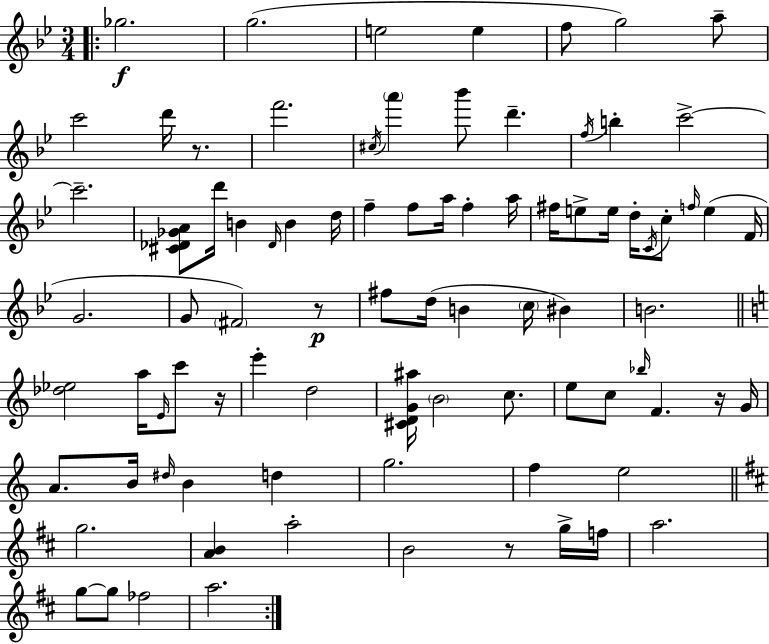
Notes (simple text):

Gb5/h. G5/h. E5/h E5/q F5/e G5/h A5/e C6/h D6/s R/e. F6/h. {C#5/s} A6/q Bb6/e D6/q. {F5/s} B5/q C6/h C6/h. [C#4,Db4,Gb4,A4]/e D6/s B4/q {Db4/s} B4/q D5/s F5/q F5/e A5/s F5/q A5/s F#5/s E5/e E5/s D5/s {C4/s} C5/e {F5/s} E5/q F4/s G4/h. G4/e F#4/h R/e F#5/e D5/s B4/q C5/s B#4/q B4/h. [Db5,Eb5]/h A5/s {E4/s} C6/e R/s E6/q D5/h [C#4,D4,G4,A#5]/s B4/h C5/e. E5/e C5/e {Bb5/s} F4/q. R/s G4/s A4/e. B4/s {D#5/s} B4/q D5/q G5/h. F5/q E5/h G5/h. [A4,B4]/q A5/h B4/h R/e G5/s F5/s A5/h. G5/e G5/e Fb5/h A5/h.